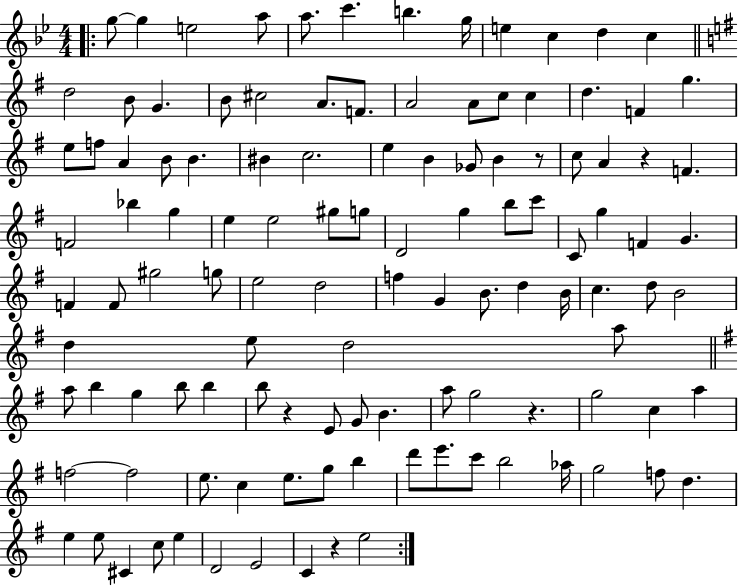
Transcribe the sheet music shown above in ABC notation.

X:1
T:
M:4/4
L:1/8
K:Bb
|: g- g2 =e4 a | a3/2 c'3 =b3 g/2 | =e2 c2 d2 c2 ||
K:G
d4 B G3 | B ^c4 A3/2 =F3/2 | A4 A c c2 | d3 =F2 g3 |
e =f A2 B B3 | ^B2 c6 | e2 B2 _G B2 z | c A2 z2 =F3 |
=F4 _b2 g2 | e2 e4 ^g =g | D4 g2 b c' | C g2 =F2 G3 |
=F2 =F ^g4 =g | e4 d4 | =f2 G2 B3/2 d2 B/2 | c3 d B4 |
d2 e d4 a ||
K:G
a b2 g2 b b2 | b z2 E G B3 | a g4 z3 | g4 c2 a2 |
=f4- =f4 | e3/2 c2 e3/2 g b2 | d' e'3/2 c' b4 _a/2 | g4 =f d3 |
e2 e ^C2 =c e2 | D4 E4 | C2 z2 e4 :|